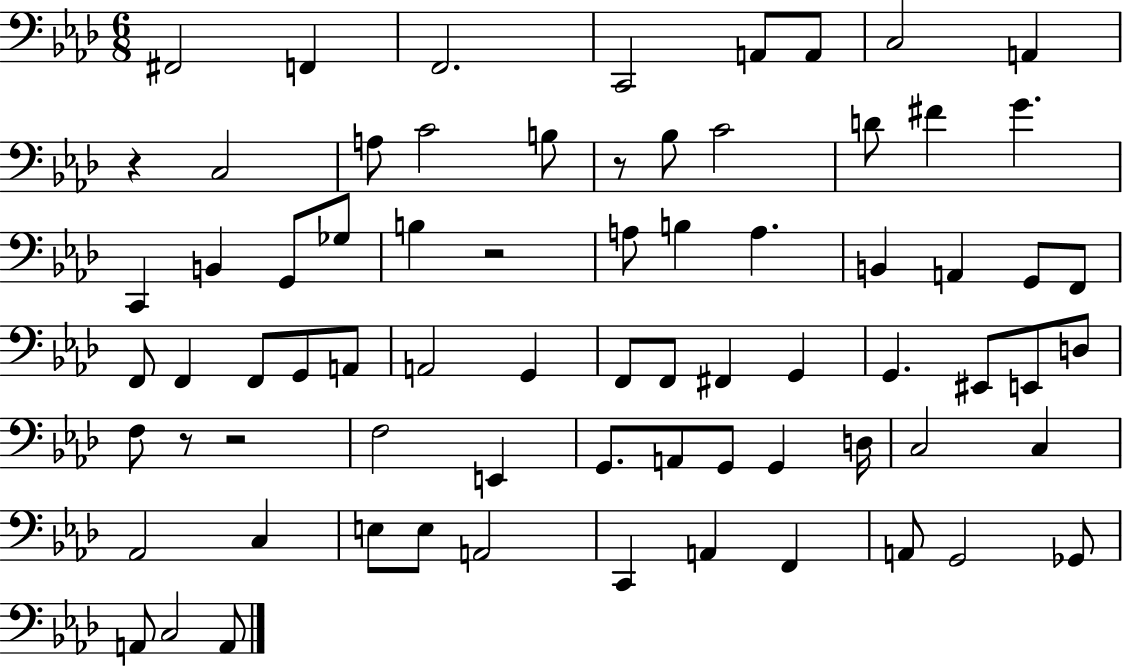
F#2/h F2/q F2/h. C2/h A2/e A2/e C3/h A2/q R/q C3/h A3/e C4/h B3/e R/e Bb3/e C4/h D4/e F#4/q G4/q. C2/q B2/q G2/e Gb3/e B3/q R/h A3/e B3/q A3/q. B2/q A2/q G2/e F2/e F2/e F2/q F2/e G2/e A2/e A2/h G2/q F2/e F2/e F#2/q G2/q G2/q. E#2/e E2/e D3/e F3/e R/e R/h F3/h E2/q G2/e. A2/e G2/e G2/q D3/s C3/h C3/q Ab2/h C3/q E3/e E3/e A2/h C2/q A2/q F2/q A2/e G2/h Gb2/e A2/e C3/h A2/e